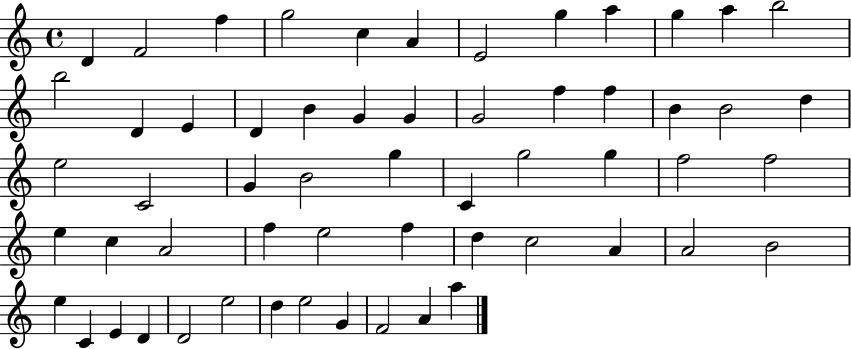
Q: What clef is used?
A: treble